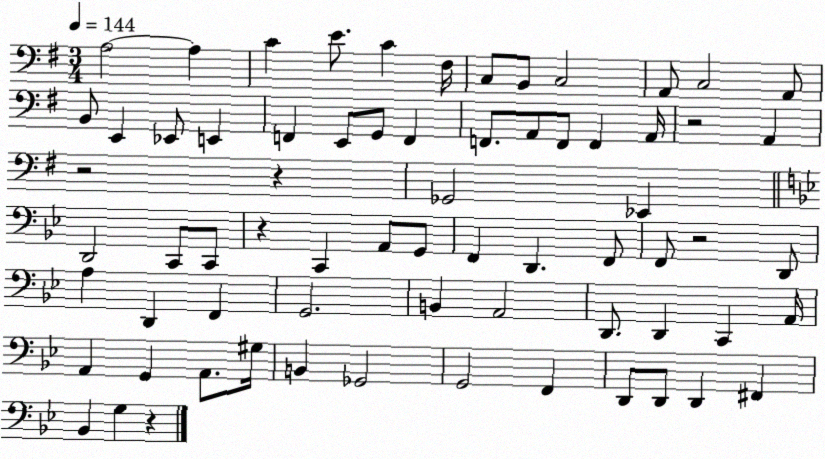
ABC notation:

X:1
T:
M:3/4
L:1/8
Q:1/4=144
K:G clef=bass
A,4- A,2 | C2 E3/2 C2 F,/2 | C, B,, C,4 | A,, C,4 A,, |
B,, E,,2 _E,, =E,,2 | =F,,2 E,, G,, =F,,2 | =F,,3/2 A,, =F,, =F,,2 A,,/2 | z4 A,,2 |
z4 z2 | _G,,4 _E,,2 ||
K:Bb clef=bass
D,,4 C,, C,, | z2 C,,2 A,, G,, | F,,2 D,,3 F,, | F,, z4 D,, |
A,2 D,,2 F,,2 | G,,6 | =B,,2 A,,4 | D,,3/2 D,,2 C,,2 A,,/2 |
A,,2 G,,2 A,,3/2 ^G,/2 | =B,,2 _G,,4 | G,,4 F,,2 | D,, D,, D,,2 ^F,,2 |
B,,2 G,2 z2 |]